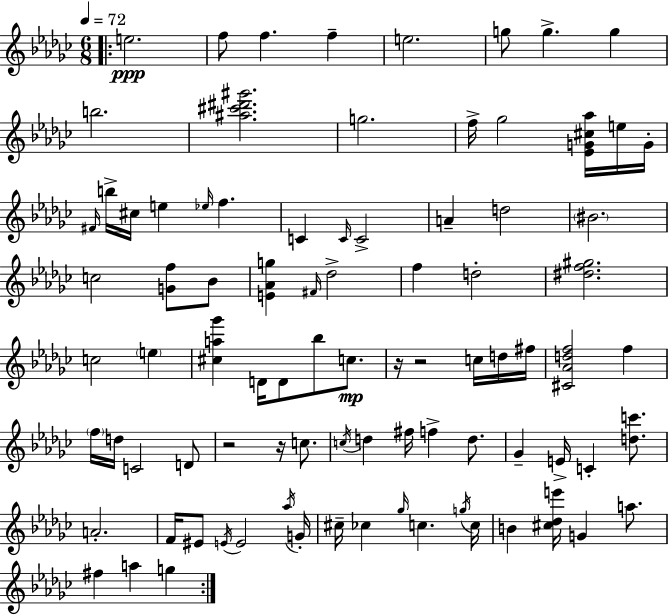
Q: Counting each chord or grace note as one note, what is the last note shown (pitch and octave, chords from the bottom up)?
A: G5